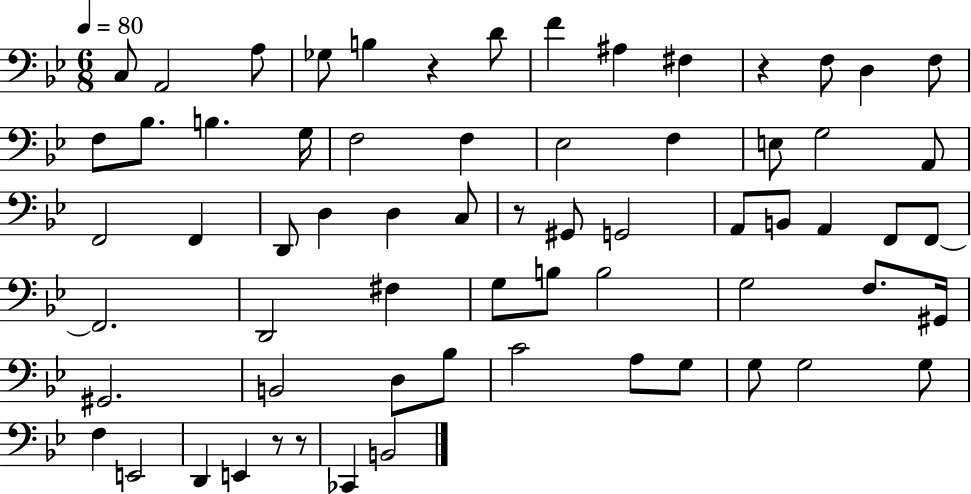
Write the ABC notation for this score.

X:1
T:
M:6/8
L:1/8
Q:1/4=80
K:Bb clef=bass
C, A,,4 A, | _G, =B,2 z2 D | F2 ^A,2 ^F,2 | z2 F, D,2 F, |
F, B,3/2 =B,3 G,/2 | F,4 F,2 | E,4 F,2 | =E, G,4 A,, |
F,,4 F,,2 | D,, D,2 D,2 C, | z ^G,, =G,,4 | A,, =B,, A,,2 F,, F,,- |
F,,6 | D,,4 ^F,2 | G, =B, =B,4 | G,4 F,3/2 ^G,,/2 |
^G,,6 | =B,,4 D, _B, | C4 A, G, | G, G,4 G, |
F,2 =E,,4 | D,,2 =E,,2 z z | _C,,2 =B,,4 |]